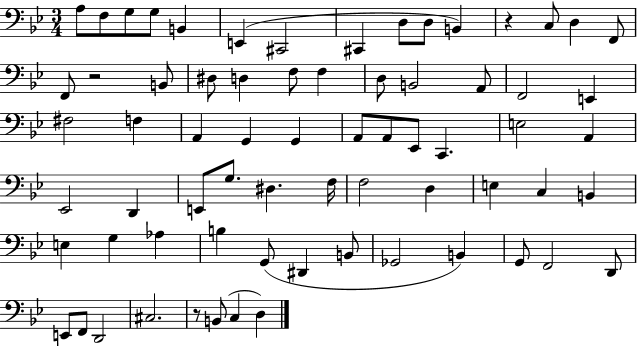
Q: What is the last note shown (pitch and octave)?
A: D3